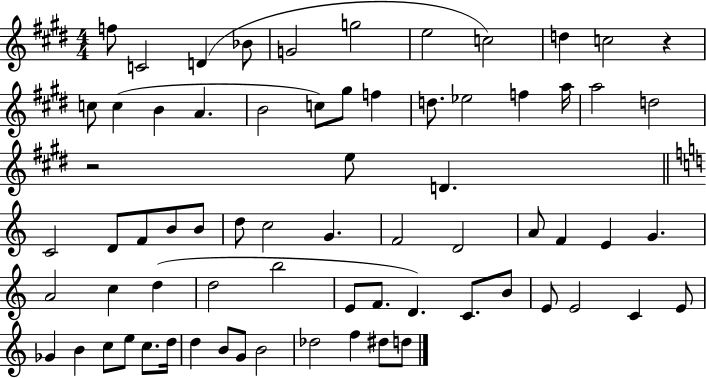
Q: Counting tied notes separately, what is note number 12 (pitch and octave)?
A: C5